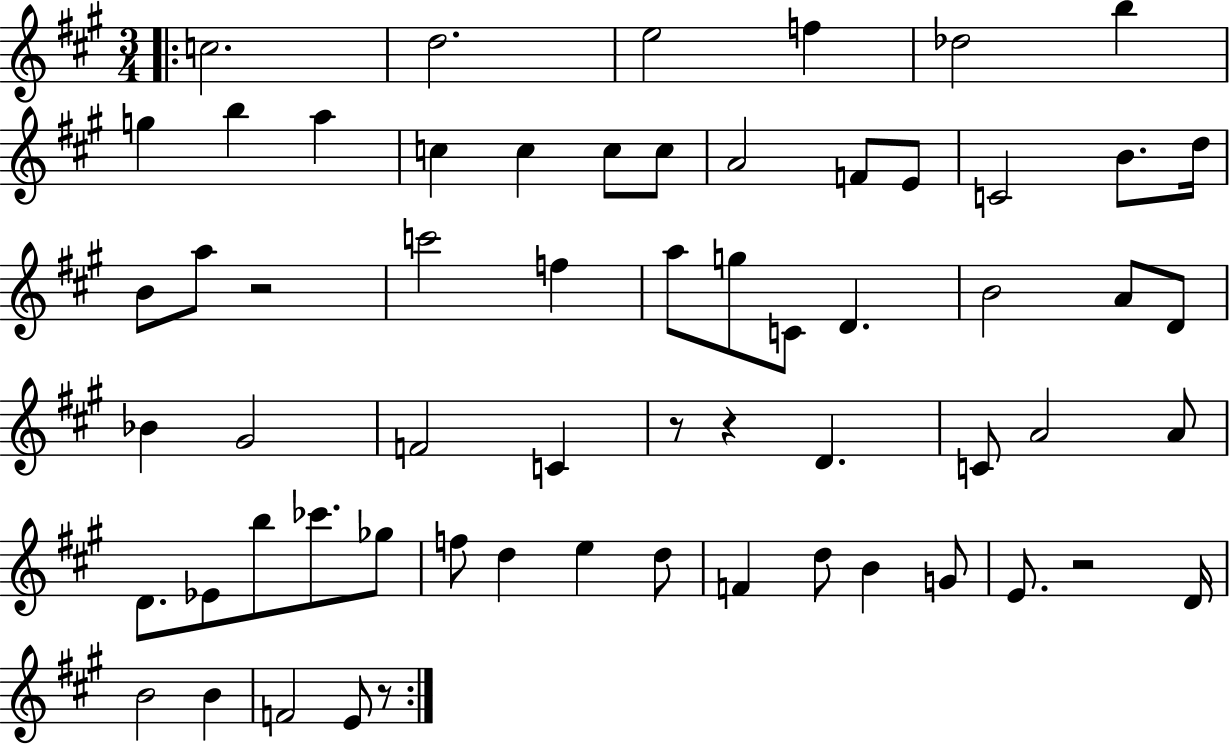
X:1
T:
M:3/4
L:1/8
K:A
|: =c6 | d6 | e4 =f2 | _d4 b2 |
=g2 b2 a2 | =c2 =c2 =c =c | A4 =F E | =C4 B3/2 d/2 |
B a z4 | =c'4 =f2 | a =g =C D3 | B4 A D |
_B2 G4 | =F4 =C2 | z z2 D3 | =C A4 A |
D3/2 _E b _c'3/2 _g | =f d2 e2 d | =F2 d B2 =G | E3/2 z4 D/2 |
B4 B2 | =F4 E z :|